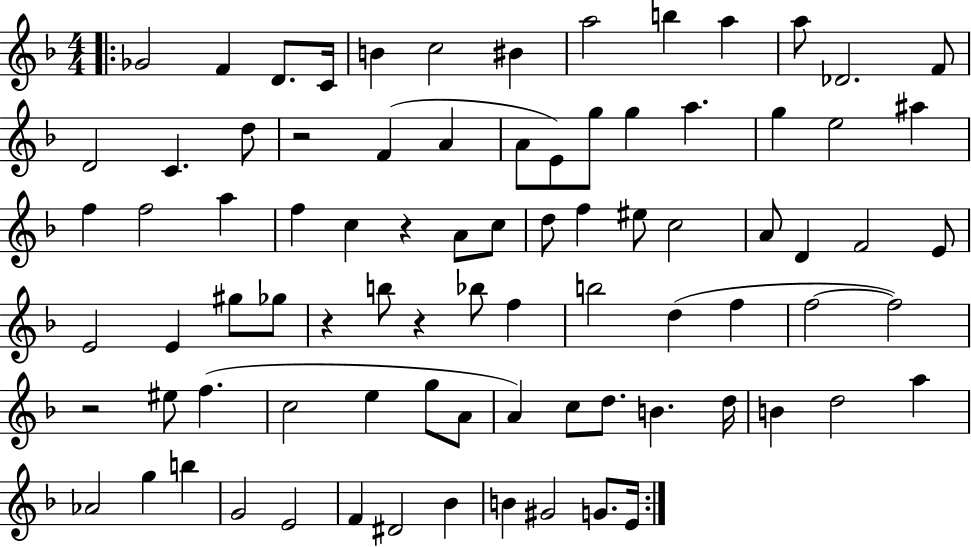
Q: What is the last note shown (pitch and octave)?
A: E4